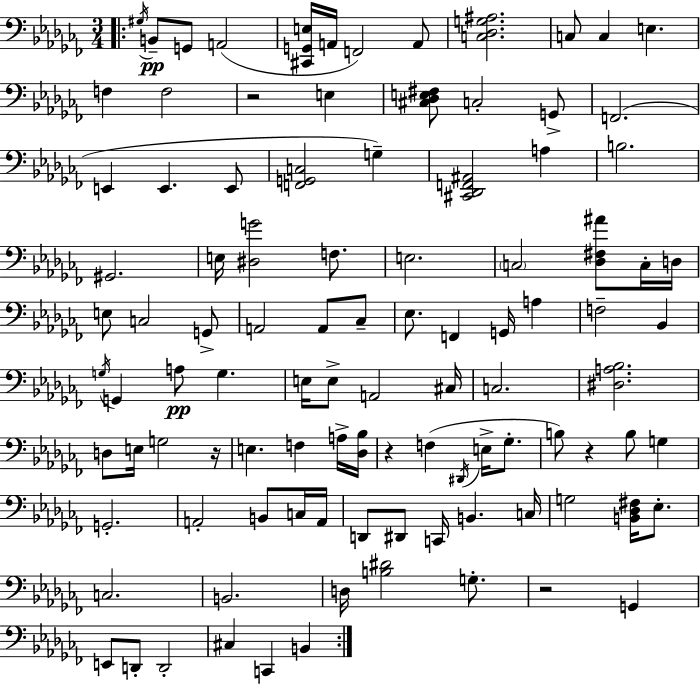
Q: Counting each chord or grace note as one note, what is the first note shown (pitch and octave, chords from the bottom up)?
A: G#3